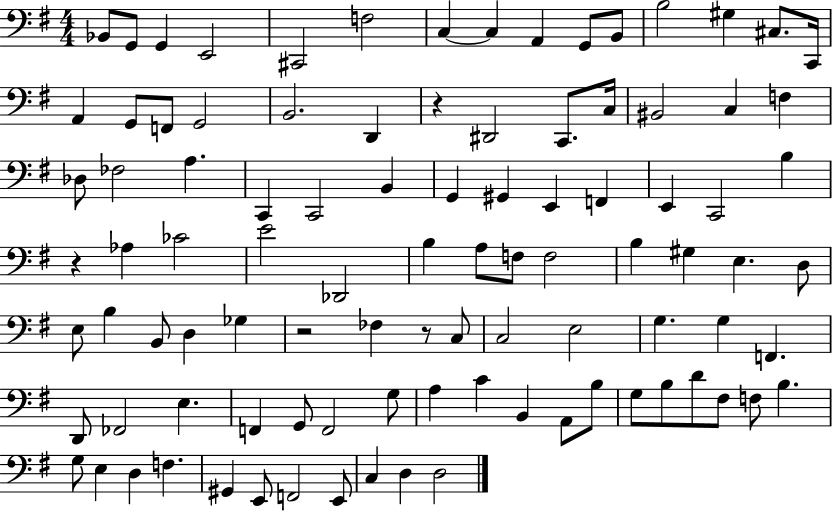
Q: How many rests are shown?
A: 4